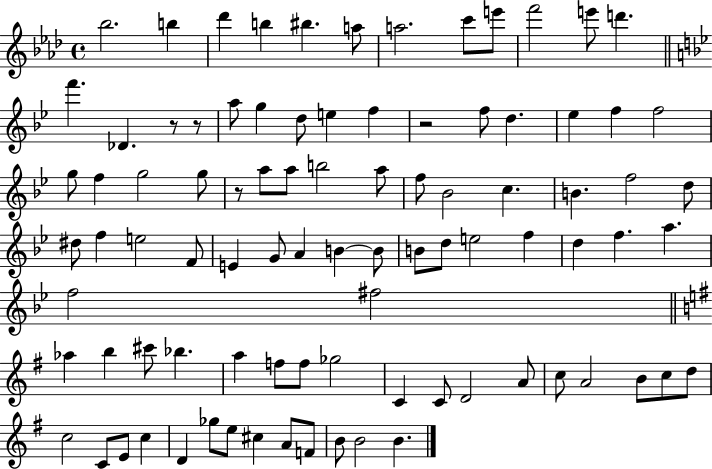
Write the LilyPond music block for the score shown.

{
  \clef treble
  \time 4/4
  \defaultTimeSignature
  \key aes \major
  bes''2. b''4 | des'''4 b''4 bis''4. a''8 | a''2. c'''8 e'''8 | f'''2 e'''8 d'''4. | \break \bar "||" \break \key g \minor f'''4. des'4. r8 r8 | a''8 g''4 d''8 e''4 f''4 | r2 f''8 d''4. | ees''4 f''4 f''2 | \break g''8 f''4 g''2 g''8 | r8 a''8 a''8 b''2 a''8 | f''8 bes'2 c''4. | b'4. f''2 d''8 | \break dis''8 f''4 e''2 f'8 | e'4 g'8 a'4 b'4~ b'8 | b'8 d''8 e''2 f''4 | d''4 f''4. a''4. | \break f''2 fis''2 | \bar "||" \break \key e \minor aes''4 b''4 cis'''8 bes''4. | a''4 f''8 f''8 ges''2 | c'4 c'8 d'2 a'8 | c''8 a'2 b'8 c''8 d''8 | \break c''2 c'8 e'8 c''4 | d'4 ges''8 e''8 cis''4 a'8 f'8 | b'8 b'2 b'4. | \bar "|."
}